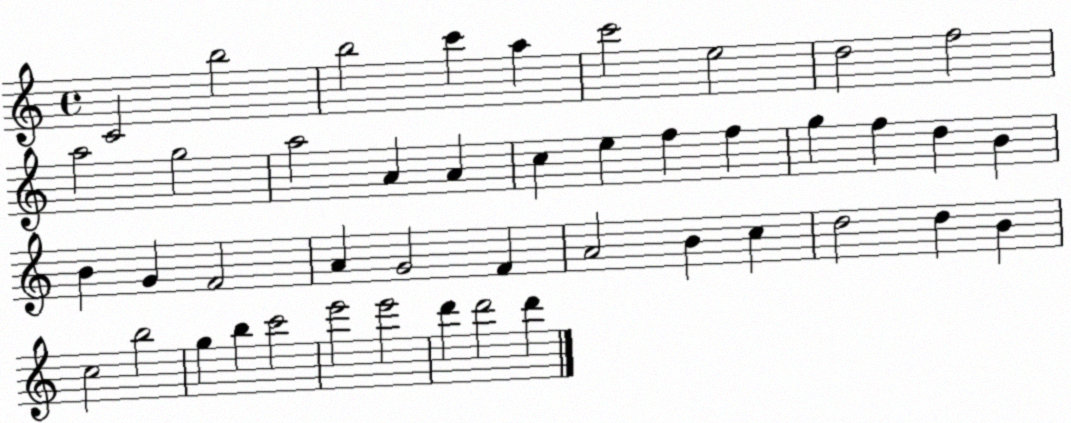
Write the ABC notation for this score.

X:1
T:
M:C
L:1/8
K:C
C4 b4 | b4 c'2 a2 | c'4 e4 | d4 f4 |
a4 g4 | a4 A2 A2 | c2 e2 f2 f2 | g2 f2 d2 B2 |
B2 G2 F4 | A2 G4 F2 | A4 B2 c2 | d4 d2 B2 |
c4 b4 | g2 b2 c'4 | e'4 e'4 | d'2 d'4 d'2 |]